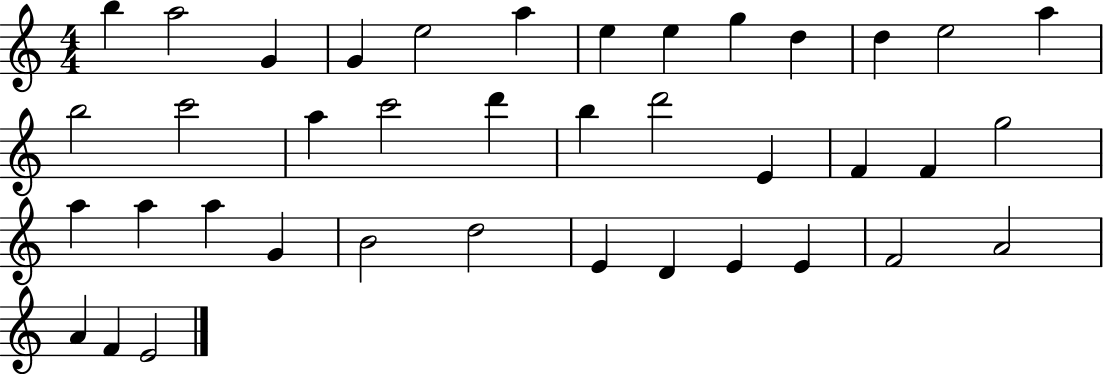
X:1
T:
M:4/4
L:1/8
K:C
b2 a4 G2 | G2 e4 a2 | e2 e2 g2 d2 | d2 e4 a2 |
b4 c'4 | a2 c'4 d'2 | b2 d'4 E2 | F2 F2 g4 |
a2 a2 a2 G2 | B4 d4 | E2 D2 E2 E2 | F4 A4 |
A2 F2 E4 |]